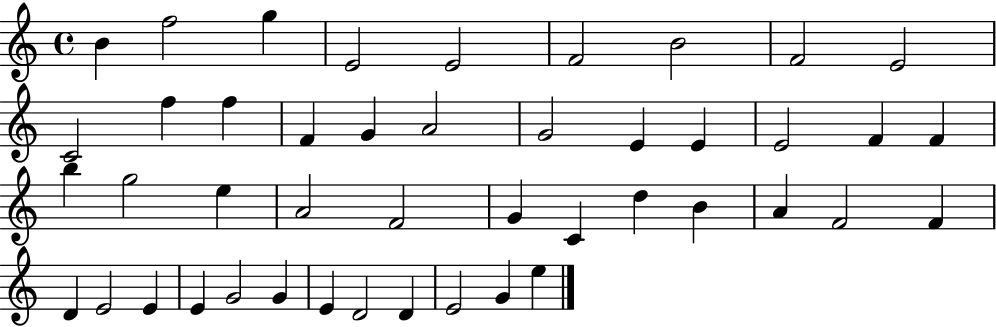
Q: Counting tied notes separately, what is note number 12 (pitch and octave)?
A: F5